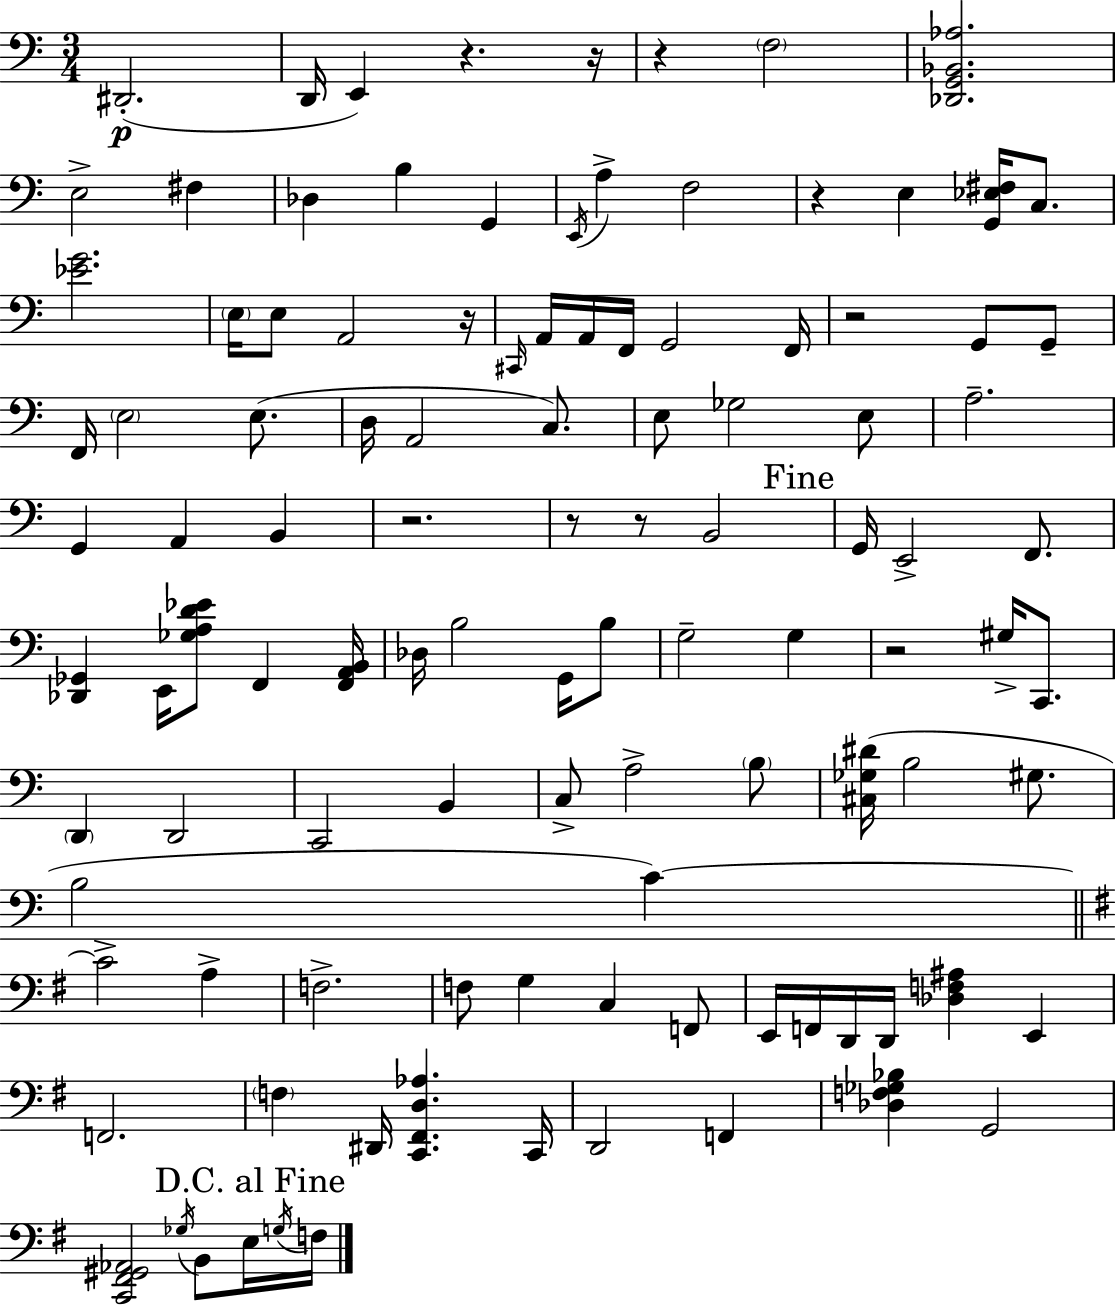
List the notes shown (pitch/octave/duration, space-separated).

D#2/h. D2/s E2/q R/q. R/s R/q F3/h [Db2,G2,Bb2,Ab3]/h. E3/h F#3/q Db3/q B3/q G2/q {E2/s} A3/q F3/h R/q E3/q [G2,Eb3,F#3]/s C3/e. [Eb4,G4]/h. E3/s E3/e A2/h R/s {C#2/s} A2/s A2/s F2/s G2/h F2/s R/h G2/e G2/e F2/s E3/h E3/e. D3/s A2/h C3/e. E3/e Gb3/h E3/e A3/h. G2/q A2/q B2/q R/h. R/e R/e B2/h G2/s E2/h F2/e. [Db2,Gb2]/q E2/s [Gb3,A3,D4,Eb4]/e F2/q [F2,A2,B2]/s Db3/s B3/h G2/s B3/e G3/h G3/q R/h G#3/s C2/e. D2/q D2/h C2/h B2/q C3/e A3/h B3/e [C#3,Gb3,D#4]/s B3/h G#3/e. B3/h C4/q C4/h A3/q F3/h. F3/e G3/q C3/q F2/e E2/s F2/s D2/s D2/s [Db3,F3,A#3]/q E2/q F2/h. F3/q D#2/s [C2,F#2,D3,Ab3]/q. C2/s D2/h F2/q [Db3,F3,Gb3,Bb3]/q G2/h [C2,F#2,G#2,Ab2]/h {Gb3/s} B2/e E3/s {G3/s} F3/s